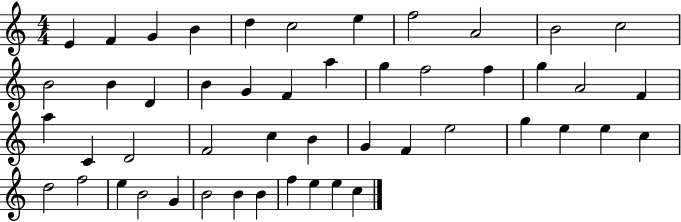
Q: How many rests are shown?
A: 0